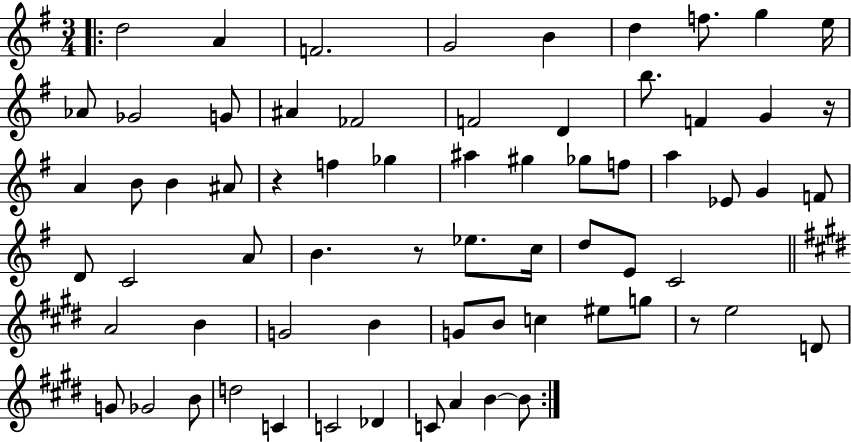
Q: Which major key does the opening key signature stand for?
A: G major